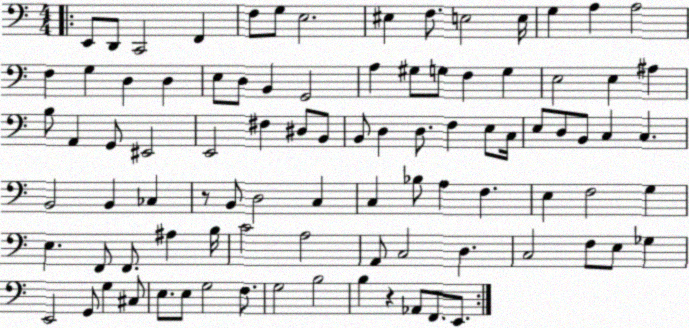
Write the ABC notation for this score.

X:1
T:
M:4/4
L:1/8
K:C clef=bass
|: E,, D,, C,,4 F,,2 | F, G, E,6 | ^E,2 F,3/2 =E,4 =E,/2 | G,2 A,2 A,4 |
F,2 G,2 D,2 D,2 | E, D, B,,2 G,,4 | A,2 ^G, =G, F,2 =G,2 | E,4 E,2 ^A,2 |
B, A,,2 G,, ^E,,4 | E,,4 ^F,2 ^D, B,, | B,, D,2 D,3/2 F,2 E, C,/2 | E, D, B,, C,2 C,3 |
B,,4 B,,2 _C,2 | z B,, D,4 C,2 | C,2 _B, A,2 F,3 | E,2 F,4 G,2 |
E,3 F,, F,,3/2 ^A,2 B,/2 | C4 A,4 | A,, C,4 D,3 | C,4 F, E, _G,2 |
E,,4 G,, G,2 ^C, | E,3/2 E, G,4 F,3/2 | G,4 B,4 | B,2 z2 _A,, F,,3/2 E,,3/2 :|